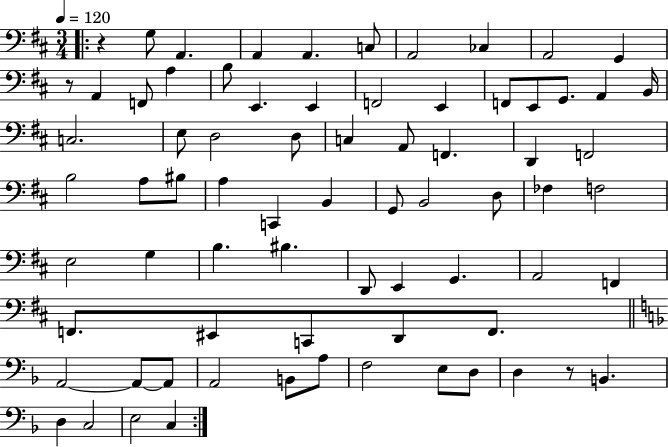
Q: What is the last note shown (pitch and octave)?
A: C3